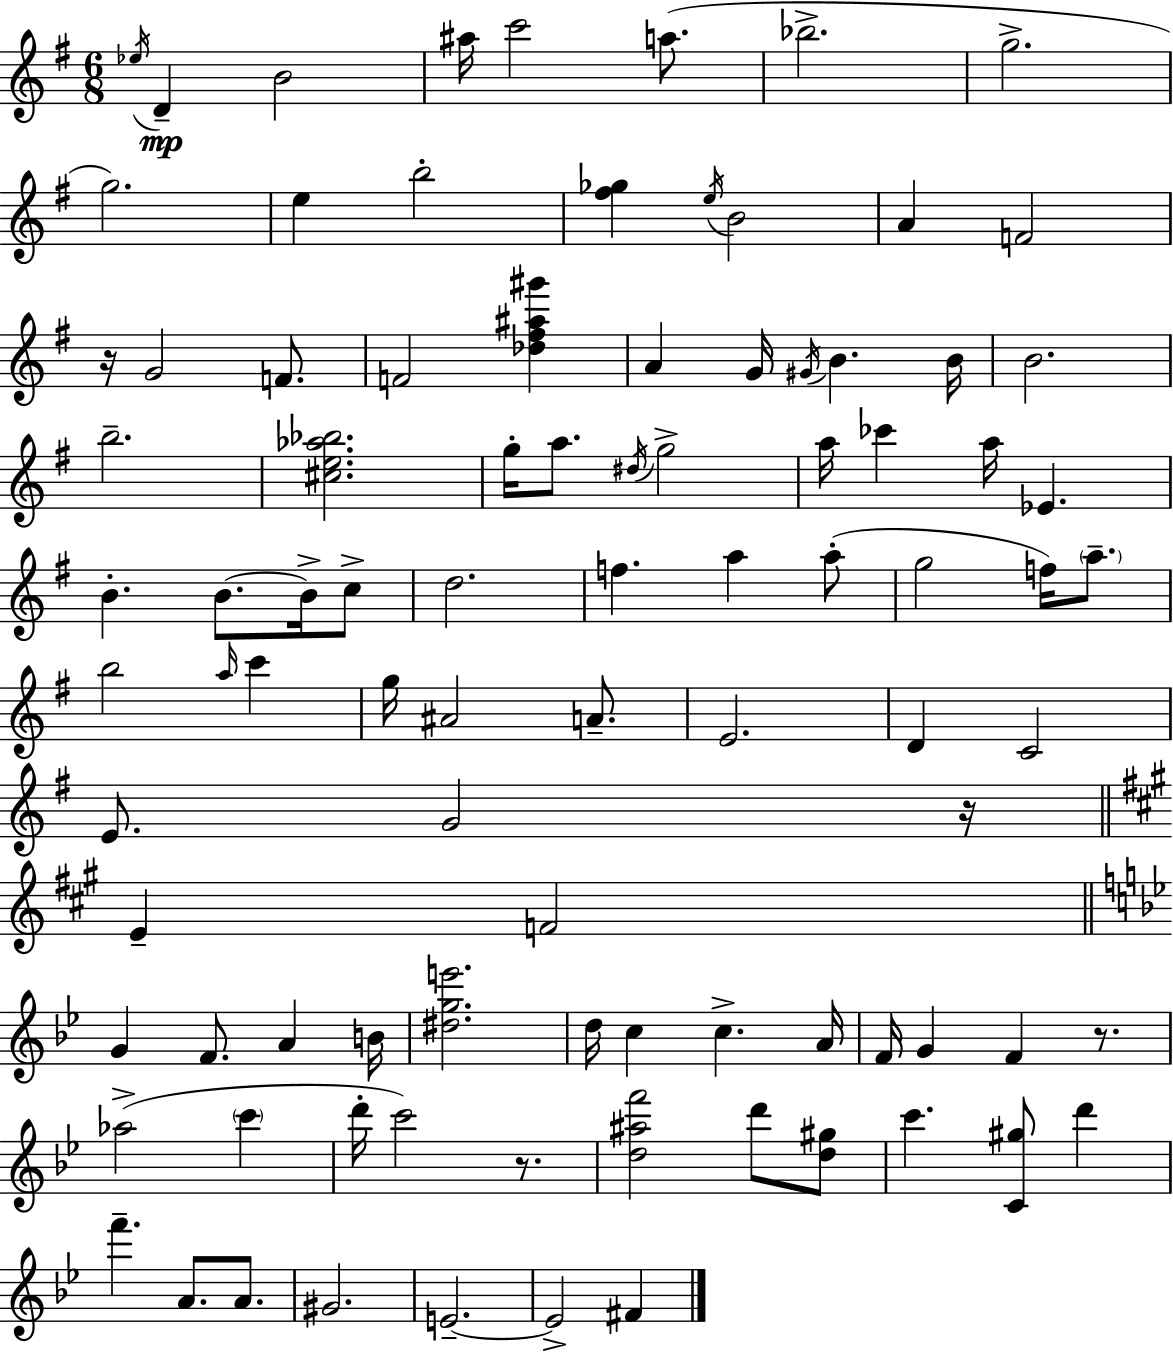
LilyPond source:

{
  \clef treble
  \numericTimeSignature
  \time 6/8
  \key g \major
  \acciaccatura { ees''16 }\mp d'4-- b'2 | ais''16 c'''2 a''8.( | bes''2.-> | g''2.-> | \break g''2.) | e''4 b''2-. | <fis'' ges''>4 \acciaccatura { e''16 } b'2 | a'4 f'2 | \break r16 g'2 f'8. | f'2 <des'' fis'' ais'' gis'''>4 | a'4 g'16 \acciaccatura { gis'16 } b'4. b'16 | b'2. | \break b''2.-- | <cis'' e'' aes'' bes''>2. | g''16-. a''8. \acciaccatura { dis''16 } g''2-> | a''16 ces'''4 a''16 ees'4. | \break b'4.-. b'8.~ b'16-> c''8-> | d''2. | f''4. a''4 a''8-.( | g''2 f''16) \parenthesize a''8.-- | \break b''2 \grace { a''16 } c'''4 | g''16 ais'2 a'8.-- | e'2. | d'4 c'2 | \break e'8. g'2 r16 | \bar "||" \break \key a \major e'4-- f'2 | \bar "||" \break \key g \minor g'4 f'8. a'4 b'16 | <dis'' g'' e'''>2. | d''16 c''4 c''4.-> a'16 | f'16 g'4 f'4 r8. | \break aes''2->( \parenthesize c'''4 | d'''16-. c'''2) r8. | <d'' ais'' f'''>2 d'''8 <d'' gis''>8 | c'''4. <c' gis''>8 d'''4 | \break f'''4.-- a'8. a'8. | gis'2. | e'2.--~ | e'2-> fis'4 | \break \bar "|."
}